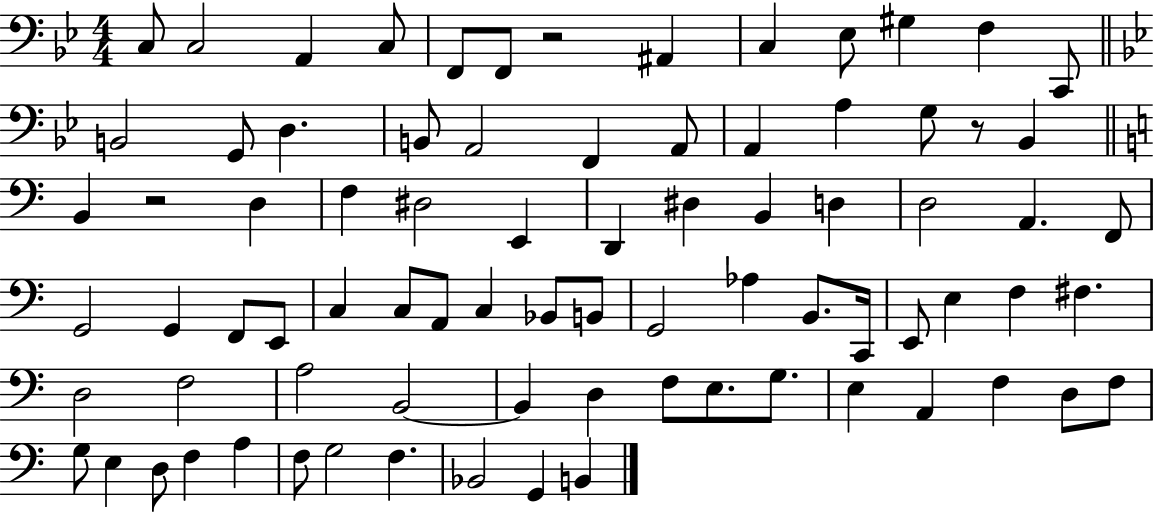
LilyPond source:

{
  \clef bass
  \numericTimeSignature
  \time 4/4
  \key bes \major
  c8 c2 a,4 c8 | f,8 f,8 r2 ais,4 | c4 ees8 gis4 f4 c,8 | \bar "||" \break \key g \minor b,2 g,8 d4. | b,8 a,2 f,4 a,8 | a,4 a4 g8 r8 bes,4 | \bar "||" \break \key a \minor b,4 r2 d4 | f4 dis2 e,4 | d,4 dis4 b,4 d4 | d2 a,4. f,8 | \break g,2 g,4 f,8 e,8 | c4 c8 a,8 c4 bes,8 b,8 | g,2 aes4 b,8. c,16 | e,8 e4 f4 fis4. | \break d2 f2 | a2 b,2~ | b,4 d4 f8 e8. g8. | e4 a,4 f4 d8 f8 | \break g8 e4 d8 f4 a4 | f8 g2 f4. | bes,2 g,4 b,4 | \bar "|."
}